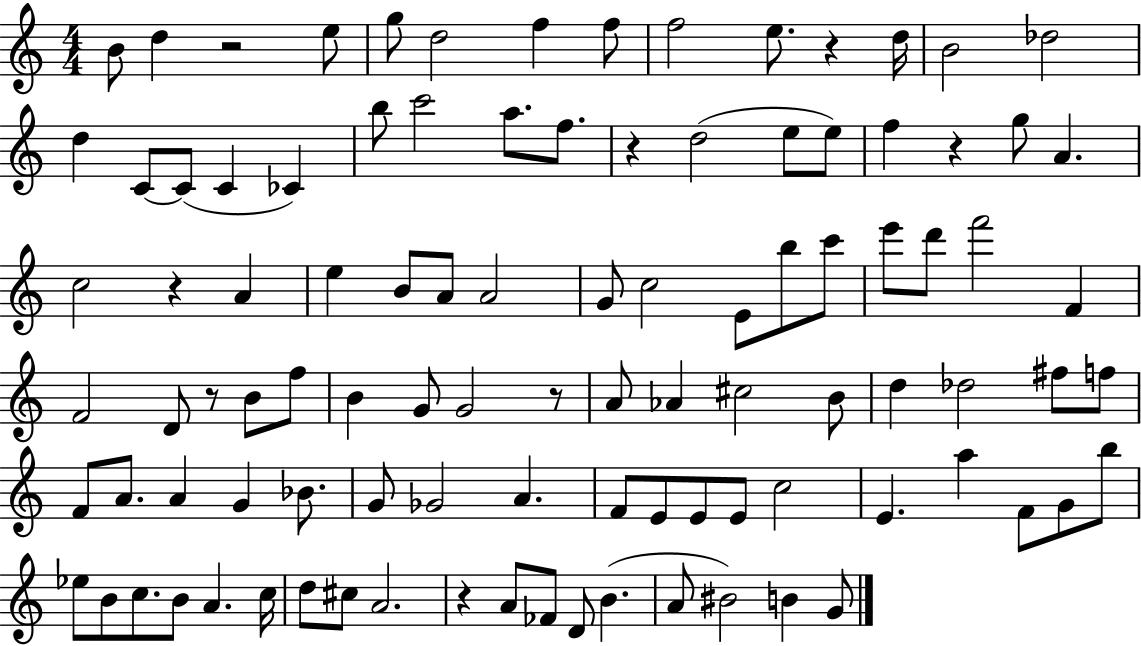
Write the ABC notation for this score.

X:1
T:
M:4/4
L:1/8
K:C
B d2 z4 e | g d4 f2 f | f4 e3/2 z2 d/2 | B4 _d4 |
d2 C- (C C2 _C2) | b c'4 a3/2 f3/2 | z2 (d4 e e) | f2 z2 g A3 |
c4 z2 A2 | e2 B A A4 | G c4 E b c' | e' d' f'4 F2 |
F4 D z B f | B2 G G4 z | A _A2 ^c4 B | d2 _d4 ^f =f |
F A3/2 A2 G2 _B3/2 | G _G4 A3 | F E E E c4 | E3 a2 F G b |
_e B c3/2 B A3 c/2 | d ^c A6 | z2 A _F D (B3 | A ^B4) =B2 G |]